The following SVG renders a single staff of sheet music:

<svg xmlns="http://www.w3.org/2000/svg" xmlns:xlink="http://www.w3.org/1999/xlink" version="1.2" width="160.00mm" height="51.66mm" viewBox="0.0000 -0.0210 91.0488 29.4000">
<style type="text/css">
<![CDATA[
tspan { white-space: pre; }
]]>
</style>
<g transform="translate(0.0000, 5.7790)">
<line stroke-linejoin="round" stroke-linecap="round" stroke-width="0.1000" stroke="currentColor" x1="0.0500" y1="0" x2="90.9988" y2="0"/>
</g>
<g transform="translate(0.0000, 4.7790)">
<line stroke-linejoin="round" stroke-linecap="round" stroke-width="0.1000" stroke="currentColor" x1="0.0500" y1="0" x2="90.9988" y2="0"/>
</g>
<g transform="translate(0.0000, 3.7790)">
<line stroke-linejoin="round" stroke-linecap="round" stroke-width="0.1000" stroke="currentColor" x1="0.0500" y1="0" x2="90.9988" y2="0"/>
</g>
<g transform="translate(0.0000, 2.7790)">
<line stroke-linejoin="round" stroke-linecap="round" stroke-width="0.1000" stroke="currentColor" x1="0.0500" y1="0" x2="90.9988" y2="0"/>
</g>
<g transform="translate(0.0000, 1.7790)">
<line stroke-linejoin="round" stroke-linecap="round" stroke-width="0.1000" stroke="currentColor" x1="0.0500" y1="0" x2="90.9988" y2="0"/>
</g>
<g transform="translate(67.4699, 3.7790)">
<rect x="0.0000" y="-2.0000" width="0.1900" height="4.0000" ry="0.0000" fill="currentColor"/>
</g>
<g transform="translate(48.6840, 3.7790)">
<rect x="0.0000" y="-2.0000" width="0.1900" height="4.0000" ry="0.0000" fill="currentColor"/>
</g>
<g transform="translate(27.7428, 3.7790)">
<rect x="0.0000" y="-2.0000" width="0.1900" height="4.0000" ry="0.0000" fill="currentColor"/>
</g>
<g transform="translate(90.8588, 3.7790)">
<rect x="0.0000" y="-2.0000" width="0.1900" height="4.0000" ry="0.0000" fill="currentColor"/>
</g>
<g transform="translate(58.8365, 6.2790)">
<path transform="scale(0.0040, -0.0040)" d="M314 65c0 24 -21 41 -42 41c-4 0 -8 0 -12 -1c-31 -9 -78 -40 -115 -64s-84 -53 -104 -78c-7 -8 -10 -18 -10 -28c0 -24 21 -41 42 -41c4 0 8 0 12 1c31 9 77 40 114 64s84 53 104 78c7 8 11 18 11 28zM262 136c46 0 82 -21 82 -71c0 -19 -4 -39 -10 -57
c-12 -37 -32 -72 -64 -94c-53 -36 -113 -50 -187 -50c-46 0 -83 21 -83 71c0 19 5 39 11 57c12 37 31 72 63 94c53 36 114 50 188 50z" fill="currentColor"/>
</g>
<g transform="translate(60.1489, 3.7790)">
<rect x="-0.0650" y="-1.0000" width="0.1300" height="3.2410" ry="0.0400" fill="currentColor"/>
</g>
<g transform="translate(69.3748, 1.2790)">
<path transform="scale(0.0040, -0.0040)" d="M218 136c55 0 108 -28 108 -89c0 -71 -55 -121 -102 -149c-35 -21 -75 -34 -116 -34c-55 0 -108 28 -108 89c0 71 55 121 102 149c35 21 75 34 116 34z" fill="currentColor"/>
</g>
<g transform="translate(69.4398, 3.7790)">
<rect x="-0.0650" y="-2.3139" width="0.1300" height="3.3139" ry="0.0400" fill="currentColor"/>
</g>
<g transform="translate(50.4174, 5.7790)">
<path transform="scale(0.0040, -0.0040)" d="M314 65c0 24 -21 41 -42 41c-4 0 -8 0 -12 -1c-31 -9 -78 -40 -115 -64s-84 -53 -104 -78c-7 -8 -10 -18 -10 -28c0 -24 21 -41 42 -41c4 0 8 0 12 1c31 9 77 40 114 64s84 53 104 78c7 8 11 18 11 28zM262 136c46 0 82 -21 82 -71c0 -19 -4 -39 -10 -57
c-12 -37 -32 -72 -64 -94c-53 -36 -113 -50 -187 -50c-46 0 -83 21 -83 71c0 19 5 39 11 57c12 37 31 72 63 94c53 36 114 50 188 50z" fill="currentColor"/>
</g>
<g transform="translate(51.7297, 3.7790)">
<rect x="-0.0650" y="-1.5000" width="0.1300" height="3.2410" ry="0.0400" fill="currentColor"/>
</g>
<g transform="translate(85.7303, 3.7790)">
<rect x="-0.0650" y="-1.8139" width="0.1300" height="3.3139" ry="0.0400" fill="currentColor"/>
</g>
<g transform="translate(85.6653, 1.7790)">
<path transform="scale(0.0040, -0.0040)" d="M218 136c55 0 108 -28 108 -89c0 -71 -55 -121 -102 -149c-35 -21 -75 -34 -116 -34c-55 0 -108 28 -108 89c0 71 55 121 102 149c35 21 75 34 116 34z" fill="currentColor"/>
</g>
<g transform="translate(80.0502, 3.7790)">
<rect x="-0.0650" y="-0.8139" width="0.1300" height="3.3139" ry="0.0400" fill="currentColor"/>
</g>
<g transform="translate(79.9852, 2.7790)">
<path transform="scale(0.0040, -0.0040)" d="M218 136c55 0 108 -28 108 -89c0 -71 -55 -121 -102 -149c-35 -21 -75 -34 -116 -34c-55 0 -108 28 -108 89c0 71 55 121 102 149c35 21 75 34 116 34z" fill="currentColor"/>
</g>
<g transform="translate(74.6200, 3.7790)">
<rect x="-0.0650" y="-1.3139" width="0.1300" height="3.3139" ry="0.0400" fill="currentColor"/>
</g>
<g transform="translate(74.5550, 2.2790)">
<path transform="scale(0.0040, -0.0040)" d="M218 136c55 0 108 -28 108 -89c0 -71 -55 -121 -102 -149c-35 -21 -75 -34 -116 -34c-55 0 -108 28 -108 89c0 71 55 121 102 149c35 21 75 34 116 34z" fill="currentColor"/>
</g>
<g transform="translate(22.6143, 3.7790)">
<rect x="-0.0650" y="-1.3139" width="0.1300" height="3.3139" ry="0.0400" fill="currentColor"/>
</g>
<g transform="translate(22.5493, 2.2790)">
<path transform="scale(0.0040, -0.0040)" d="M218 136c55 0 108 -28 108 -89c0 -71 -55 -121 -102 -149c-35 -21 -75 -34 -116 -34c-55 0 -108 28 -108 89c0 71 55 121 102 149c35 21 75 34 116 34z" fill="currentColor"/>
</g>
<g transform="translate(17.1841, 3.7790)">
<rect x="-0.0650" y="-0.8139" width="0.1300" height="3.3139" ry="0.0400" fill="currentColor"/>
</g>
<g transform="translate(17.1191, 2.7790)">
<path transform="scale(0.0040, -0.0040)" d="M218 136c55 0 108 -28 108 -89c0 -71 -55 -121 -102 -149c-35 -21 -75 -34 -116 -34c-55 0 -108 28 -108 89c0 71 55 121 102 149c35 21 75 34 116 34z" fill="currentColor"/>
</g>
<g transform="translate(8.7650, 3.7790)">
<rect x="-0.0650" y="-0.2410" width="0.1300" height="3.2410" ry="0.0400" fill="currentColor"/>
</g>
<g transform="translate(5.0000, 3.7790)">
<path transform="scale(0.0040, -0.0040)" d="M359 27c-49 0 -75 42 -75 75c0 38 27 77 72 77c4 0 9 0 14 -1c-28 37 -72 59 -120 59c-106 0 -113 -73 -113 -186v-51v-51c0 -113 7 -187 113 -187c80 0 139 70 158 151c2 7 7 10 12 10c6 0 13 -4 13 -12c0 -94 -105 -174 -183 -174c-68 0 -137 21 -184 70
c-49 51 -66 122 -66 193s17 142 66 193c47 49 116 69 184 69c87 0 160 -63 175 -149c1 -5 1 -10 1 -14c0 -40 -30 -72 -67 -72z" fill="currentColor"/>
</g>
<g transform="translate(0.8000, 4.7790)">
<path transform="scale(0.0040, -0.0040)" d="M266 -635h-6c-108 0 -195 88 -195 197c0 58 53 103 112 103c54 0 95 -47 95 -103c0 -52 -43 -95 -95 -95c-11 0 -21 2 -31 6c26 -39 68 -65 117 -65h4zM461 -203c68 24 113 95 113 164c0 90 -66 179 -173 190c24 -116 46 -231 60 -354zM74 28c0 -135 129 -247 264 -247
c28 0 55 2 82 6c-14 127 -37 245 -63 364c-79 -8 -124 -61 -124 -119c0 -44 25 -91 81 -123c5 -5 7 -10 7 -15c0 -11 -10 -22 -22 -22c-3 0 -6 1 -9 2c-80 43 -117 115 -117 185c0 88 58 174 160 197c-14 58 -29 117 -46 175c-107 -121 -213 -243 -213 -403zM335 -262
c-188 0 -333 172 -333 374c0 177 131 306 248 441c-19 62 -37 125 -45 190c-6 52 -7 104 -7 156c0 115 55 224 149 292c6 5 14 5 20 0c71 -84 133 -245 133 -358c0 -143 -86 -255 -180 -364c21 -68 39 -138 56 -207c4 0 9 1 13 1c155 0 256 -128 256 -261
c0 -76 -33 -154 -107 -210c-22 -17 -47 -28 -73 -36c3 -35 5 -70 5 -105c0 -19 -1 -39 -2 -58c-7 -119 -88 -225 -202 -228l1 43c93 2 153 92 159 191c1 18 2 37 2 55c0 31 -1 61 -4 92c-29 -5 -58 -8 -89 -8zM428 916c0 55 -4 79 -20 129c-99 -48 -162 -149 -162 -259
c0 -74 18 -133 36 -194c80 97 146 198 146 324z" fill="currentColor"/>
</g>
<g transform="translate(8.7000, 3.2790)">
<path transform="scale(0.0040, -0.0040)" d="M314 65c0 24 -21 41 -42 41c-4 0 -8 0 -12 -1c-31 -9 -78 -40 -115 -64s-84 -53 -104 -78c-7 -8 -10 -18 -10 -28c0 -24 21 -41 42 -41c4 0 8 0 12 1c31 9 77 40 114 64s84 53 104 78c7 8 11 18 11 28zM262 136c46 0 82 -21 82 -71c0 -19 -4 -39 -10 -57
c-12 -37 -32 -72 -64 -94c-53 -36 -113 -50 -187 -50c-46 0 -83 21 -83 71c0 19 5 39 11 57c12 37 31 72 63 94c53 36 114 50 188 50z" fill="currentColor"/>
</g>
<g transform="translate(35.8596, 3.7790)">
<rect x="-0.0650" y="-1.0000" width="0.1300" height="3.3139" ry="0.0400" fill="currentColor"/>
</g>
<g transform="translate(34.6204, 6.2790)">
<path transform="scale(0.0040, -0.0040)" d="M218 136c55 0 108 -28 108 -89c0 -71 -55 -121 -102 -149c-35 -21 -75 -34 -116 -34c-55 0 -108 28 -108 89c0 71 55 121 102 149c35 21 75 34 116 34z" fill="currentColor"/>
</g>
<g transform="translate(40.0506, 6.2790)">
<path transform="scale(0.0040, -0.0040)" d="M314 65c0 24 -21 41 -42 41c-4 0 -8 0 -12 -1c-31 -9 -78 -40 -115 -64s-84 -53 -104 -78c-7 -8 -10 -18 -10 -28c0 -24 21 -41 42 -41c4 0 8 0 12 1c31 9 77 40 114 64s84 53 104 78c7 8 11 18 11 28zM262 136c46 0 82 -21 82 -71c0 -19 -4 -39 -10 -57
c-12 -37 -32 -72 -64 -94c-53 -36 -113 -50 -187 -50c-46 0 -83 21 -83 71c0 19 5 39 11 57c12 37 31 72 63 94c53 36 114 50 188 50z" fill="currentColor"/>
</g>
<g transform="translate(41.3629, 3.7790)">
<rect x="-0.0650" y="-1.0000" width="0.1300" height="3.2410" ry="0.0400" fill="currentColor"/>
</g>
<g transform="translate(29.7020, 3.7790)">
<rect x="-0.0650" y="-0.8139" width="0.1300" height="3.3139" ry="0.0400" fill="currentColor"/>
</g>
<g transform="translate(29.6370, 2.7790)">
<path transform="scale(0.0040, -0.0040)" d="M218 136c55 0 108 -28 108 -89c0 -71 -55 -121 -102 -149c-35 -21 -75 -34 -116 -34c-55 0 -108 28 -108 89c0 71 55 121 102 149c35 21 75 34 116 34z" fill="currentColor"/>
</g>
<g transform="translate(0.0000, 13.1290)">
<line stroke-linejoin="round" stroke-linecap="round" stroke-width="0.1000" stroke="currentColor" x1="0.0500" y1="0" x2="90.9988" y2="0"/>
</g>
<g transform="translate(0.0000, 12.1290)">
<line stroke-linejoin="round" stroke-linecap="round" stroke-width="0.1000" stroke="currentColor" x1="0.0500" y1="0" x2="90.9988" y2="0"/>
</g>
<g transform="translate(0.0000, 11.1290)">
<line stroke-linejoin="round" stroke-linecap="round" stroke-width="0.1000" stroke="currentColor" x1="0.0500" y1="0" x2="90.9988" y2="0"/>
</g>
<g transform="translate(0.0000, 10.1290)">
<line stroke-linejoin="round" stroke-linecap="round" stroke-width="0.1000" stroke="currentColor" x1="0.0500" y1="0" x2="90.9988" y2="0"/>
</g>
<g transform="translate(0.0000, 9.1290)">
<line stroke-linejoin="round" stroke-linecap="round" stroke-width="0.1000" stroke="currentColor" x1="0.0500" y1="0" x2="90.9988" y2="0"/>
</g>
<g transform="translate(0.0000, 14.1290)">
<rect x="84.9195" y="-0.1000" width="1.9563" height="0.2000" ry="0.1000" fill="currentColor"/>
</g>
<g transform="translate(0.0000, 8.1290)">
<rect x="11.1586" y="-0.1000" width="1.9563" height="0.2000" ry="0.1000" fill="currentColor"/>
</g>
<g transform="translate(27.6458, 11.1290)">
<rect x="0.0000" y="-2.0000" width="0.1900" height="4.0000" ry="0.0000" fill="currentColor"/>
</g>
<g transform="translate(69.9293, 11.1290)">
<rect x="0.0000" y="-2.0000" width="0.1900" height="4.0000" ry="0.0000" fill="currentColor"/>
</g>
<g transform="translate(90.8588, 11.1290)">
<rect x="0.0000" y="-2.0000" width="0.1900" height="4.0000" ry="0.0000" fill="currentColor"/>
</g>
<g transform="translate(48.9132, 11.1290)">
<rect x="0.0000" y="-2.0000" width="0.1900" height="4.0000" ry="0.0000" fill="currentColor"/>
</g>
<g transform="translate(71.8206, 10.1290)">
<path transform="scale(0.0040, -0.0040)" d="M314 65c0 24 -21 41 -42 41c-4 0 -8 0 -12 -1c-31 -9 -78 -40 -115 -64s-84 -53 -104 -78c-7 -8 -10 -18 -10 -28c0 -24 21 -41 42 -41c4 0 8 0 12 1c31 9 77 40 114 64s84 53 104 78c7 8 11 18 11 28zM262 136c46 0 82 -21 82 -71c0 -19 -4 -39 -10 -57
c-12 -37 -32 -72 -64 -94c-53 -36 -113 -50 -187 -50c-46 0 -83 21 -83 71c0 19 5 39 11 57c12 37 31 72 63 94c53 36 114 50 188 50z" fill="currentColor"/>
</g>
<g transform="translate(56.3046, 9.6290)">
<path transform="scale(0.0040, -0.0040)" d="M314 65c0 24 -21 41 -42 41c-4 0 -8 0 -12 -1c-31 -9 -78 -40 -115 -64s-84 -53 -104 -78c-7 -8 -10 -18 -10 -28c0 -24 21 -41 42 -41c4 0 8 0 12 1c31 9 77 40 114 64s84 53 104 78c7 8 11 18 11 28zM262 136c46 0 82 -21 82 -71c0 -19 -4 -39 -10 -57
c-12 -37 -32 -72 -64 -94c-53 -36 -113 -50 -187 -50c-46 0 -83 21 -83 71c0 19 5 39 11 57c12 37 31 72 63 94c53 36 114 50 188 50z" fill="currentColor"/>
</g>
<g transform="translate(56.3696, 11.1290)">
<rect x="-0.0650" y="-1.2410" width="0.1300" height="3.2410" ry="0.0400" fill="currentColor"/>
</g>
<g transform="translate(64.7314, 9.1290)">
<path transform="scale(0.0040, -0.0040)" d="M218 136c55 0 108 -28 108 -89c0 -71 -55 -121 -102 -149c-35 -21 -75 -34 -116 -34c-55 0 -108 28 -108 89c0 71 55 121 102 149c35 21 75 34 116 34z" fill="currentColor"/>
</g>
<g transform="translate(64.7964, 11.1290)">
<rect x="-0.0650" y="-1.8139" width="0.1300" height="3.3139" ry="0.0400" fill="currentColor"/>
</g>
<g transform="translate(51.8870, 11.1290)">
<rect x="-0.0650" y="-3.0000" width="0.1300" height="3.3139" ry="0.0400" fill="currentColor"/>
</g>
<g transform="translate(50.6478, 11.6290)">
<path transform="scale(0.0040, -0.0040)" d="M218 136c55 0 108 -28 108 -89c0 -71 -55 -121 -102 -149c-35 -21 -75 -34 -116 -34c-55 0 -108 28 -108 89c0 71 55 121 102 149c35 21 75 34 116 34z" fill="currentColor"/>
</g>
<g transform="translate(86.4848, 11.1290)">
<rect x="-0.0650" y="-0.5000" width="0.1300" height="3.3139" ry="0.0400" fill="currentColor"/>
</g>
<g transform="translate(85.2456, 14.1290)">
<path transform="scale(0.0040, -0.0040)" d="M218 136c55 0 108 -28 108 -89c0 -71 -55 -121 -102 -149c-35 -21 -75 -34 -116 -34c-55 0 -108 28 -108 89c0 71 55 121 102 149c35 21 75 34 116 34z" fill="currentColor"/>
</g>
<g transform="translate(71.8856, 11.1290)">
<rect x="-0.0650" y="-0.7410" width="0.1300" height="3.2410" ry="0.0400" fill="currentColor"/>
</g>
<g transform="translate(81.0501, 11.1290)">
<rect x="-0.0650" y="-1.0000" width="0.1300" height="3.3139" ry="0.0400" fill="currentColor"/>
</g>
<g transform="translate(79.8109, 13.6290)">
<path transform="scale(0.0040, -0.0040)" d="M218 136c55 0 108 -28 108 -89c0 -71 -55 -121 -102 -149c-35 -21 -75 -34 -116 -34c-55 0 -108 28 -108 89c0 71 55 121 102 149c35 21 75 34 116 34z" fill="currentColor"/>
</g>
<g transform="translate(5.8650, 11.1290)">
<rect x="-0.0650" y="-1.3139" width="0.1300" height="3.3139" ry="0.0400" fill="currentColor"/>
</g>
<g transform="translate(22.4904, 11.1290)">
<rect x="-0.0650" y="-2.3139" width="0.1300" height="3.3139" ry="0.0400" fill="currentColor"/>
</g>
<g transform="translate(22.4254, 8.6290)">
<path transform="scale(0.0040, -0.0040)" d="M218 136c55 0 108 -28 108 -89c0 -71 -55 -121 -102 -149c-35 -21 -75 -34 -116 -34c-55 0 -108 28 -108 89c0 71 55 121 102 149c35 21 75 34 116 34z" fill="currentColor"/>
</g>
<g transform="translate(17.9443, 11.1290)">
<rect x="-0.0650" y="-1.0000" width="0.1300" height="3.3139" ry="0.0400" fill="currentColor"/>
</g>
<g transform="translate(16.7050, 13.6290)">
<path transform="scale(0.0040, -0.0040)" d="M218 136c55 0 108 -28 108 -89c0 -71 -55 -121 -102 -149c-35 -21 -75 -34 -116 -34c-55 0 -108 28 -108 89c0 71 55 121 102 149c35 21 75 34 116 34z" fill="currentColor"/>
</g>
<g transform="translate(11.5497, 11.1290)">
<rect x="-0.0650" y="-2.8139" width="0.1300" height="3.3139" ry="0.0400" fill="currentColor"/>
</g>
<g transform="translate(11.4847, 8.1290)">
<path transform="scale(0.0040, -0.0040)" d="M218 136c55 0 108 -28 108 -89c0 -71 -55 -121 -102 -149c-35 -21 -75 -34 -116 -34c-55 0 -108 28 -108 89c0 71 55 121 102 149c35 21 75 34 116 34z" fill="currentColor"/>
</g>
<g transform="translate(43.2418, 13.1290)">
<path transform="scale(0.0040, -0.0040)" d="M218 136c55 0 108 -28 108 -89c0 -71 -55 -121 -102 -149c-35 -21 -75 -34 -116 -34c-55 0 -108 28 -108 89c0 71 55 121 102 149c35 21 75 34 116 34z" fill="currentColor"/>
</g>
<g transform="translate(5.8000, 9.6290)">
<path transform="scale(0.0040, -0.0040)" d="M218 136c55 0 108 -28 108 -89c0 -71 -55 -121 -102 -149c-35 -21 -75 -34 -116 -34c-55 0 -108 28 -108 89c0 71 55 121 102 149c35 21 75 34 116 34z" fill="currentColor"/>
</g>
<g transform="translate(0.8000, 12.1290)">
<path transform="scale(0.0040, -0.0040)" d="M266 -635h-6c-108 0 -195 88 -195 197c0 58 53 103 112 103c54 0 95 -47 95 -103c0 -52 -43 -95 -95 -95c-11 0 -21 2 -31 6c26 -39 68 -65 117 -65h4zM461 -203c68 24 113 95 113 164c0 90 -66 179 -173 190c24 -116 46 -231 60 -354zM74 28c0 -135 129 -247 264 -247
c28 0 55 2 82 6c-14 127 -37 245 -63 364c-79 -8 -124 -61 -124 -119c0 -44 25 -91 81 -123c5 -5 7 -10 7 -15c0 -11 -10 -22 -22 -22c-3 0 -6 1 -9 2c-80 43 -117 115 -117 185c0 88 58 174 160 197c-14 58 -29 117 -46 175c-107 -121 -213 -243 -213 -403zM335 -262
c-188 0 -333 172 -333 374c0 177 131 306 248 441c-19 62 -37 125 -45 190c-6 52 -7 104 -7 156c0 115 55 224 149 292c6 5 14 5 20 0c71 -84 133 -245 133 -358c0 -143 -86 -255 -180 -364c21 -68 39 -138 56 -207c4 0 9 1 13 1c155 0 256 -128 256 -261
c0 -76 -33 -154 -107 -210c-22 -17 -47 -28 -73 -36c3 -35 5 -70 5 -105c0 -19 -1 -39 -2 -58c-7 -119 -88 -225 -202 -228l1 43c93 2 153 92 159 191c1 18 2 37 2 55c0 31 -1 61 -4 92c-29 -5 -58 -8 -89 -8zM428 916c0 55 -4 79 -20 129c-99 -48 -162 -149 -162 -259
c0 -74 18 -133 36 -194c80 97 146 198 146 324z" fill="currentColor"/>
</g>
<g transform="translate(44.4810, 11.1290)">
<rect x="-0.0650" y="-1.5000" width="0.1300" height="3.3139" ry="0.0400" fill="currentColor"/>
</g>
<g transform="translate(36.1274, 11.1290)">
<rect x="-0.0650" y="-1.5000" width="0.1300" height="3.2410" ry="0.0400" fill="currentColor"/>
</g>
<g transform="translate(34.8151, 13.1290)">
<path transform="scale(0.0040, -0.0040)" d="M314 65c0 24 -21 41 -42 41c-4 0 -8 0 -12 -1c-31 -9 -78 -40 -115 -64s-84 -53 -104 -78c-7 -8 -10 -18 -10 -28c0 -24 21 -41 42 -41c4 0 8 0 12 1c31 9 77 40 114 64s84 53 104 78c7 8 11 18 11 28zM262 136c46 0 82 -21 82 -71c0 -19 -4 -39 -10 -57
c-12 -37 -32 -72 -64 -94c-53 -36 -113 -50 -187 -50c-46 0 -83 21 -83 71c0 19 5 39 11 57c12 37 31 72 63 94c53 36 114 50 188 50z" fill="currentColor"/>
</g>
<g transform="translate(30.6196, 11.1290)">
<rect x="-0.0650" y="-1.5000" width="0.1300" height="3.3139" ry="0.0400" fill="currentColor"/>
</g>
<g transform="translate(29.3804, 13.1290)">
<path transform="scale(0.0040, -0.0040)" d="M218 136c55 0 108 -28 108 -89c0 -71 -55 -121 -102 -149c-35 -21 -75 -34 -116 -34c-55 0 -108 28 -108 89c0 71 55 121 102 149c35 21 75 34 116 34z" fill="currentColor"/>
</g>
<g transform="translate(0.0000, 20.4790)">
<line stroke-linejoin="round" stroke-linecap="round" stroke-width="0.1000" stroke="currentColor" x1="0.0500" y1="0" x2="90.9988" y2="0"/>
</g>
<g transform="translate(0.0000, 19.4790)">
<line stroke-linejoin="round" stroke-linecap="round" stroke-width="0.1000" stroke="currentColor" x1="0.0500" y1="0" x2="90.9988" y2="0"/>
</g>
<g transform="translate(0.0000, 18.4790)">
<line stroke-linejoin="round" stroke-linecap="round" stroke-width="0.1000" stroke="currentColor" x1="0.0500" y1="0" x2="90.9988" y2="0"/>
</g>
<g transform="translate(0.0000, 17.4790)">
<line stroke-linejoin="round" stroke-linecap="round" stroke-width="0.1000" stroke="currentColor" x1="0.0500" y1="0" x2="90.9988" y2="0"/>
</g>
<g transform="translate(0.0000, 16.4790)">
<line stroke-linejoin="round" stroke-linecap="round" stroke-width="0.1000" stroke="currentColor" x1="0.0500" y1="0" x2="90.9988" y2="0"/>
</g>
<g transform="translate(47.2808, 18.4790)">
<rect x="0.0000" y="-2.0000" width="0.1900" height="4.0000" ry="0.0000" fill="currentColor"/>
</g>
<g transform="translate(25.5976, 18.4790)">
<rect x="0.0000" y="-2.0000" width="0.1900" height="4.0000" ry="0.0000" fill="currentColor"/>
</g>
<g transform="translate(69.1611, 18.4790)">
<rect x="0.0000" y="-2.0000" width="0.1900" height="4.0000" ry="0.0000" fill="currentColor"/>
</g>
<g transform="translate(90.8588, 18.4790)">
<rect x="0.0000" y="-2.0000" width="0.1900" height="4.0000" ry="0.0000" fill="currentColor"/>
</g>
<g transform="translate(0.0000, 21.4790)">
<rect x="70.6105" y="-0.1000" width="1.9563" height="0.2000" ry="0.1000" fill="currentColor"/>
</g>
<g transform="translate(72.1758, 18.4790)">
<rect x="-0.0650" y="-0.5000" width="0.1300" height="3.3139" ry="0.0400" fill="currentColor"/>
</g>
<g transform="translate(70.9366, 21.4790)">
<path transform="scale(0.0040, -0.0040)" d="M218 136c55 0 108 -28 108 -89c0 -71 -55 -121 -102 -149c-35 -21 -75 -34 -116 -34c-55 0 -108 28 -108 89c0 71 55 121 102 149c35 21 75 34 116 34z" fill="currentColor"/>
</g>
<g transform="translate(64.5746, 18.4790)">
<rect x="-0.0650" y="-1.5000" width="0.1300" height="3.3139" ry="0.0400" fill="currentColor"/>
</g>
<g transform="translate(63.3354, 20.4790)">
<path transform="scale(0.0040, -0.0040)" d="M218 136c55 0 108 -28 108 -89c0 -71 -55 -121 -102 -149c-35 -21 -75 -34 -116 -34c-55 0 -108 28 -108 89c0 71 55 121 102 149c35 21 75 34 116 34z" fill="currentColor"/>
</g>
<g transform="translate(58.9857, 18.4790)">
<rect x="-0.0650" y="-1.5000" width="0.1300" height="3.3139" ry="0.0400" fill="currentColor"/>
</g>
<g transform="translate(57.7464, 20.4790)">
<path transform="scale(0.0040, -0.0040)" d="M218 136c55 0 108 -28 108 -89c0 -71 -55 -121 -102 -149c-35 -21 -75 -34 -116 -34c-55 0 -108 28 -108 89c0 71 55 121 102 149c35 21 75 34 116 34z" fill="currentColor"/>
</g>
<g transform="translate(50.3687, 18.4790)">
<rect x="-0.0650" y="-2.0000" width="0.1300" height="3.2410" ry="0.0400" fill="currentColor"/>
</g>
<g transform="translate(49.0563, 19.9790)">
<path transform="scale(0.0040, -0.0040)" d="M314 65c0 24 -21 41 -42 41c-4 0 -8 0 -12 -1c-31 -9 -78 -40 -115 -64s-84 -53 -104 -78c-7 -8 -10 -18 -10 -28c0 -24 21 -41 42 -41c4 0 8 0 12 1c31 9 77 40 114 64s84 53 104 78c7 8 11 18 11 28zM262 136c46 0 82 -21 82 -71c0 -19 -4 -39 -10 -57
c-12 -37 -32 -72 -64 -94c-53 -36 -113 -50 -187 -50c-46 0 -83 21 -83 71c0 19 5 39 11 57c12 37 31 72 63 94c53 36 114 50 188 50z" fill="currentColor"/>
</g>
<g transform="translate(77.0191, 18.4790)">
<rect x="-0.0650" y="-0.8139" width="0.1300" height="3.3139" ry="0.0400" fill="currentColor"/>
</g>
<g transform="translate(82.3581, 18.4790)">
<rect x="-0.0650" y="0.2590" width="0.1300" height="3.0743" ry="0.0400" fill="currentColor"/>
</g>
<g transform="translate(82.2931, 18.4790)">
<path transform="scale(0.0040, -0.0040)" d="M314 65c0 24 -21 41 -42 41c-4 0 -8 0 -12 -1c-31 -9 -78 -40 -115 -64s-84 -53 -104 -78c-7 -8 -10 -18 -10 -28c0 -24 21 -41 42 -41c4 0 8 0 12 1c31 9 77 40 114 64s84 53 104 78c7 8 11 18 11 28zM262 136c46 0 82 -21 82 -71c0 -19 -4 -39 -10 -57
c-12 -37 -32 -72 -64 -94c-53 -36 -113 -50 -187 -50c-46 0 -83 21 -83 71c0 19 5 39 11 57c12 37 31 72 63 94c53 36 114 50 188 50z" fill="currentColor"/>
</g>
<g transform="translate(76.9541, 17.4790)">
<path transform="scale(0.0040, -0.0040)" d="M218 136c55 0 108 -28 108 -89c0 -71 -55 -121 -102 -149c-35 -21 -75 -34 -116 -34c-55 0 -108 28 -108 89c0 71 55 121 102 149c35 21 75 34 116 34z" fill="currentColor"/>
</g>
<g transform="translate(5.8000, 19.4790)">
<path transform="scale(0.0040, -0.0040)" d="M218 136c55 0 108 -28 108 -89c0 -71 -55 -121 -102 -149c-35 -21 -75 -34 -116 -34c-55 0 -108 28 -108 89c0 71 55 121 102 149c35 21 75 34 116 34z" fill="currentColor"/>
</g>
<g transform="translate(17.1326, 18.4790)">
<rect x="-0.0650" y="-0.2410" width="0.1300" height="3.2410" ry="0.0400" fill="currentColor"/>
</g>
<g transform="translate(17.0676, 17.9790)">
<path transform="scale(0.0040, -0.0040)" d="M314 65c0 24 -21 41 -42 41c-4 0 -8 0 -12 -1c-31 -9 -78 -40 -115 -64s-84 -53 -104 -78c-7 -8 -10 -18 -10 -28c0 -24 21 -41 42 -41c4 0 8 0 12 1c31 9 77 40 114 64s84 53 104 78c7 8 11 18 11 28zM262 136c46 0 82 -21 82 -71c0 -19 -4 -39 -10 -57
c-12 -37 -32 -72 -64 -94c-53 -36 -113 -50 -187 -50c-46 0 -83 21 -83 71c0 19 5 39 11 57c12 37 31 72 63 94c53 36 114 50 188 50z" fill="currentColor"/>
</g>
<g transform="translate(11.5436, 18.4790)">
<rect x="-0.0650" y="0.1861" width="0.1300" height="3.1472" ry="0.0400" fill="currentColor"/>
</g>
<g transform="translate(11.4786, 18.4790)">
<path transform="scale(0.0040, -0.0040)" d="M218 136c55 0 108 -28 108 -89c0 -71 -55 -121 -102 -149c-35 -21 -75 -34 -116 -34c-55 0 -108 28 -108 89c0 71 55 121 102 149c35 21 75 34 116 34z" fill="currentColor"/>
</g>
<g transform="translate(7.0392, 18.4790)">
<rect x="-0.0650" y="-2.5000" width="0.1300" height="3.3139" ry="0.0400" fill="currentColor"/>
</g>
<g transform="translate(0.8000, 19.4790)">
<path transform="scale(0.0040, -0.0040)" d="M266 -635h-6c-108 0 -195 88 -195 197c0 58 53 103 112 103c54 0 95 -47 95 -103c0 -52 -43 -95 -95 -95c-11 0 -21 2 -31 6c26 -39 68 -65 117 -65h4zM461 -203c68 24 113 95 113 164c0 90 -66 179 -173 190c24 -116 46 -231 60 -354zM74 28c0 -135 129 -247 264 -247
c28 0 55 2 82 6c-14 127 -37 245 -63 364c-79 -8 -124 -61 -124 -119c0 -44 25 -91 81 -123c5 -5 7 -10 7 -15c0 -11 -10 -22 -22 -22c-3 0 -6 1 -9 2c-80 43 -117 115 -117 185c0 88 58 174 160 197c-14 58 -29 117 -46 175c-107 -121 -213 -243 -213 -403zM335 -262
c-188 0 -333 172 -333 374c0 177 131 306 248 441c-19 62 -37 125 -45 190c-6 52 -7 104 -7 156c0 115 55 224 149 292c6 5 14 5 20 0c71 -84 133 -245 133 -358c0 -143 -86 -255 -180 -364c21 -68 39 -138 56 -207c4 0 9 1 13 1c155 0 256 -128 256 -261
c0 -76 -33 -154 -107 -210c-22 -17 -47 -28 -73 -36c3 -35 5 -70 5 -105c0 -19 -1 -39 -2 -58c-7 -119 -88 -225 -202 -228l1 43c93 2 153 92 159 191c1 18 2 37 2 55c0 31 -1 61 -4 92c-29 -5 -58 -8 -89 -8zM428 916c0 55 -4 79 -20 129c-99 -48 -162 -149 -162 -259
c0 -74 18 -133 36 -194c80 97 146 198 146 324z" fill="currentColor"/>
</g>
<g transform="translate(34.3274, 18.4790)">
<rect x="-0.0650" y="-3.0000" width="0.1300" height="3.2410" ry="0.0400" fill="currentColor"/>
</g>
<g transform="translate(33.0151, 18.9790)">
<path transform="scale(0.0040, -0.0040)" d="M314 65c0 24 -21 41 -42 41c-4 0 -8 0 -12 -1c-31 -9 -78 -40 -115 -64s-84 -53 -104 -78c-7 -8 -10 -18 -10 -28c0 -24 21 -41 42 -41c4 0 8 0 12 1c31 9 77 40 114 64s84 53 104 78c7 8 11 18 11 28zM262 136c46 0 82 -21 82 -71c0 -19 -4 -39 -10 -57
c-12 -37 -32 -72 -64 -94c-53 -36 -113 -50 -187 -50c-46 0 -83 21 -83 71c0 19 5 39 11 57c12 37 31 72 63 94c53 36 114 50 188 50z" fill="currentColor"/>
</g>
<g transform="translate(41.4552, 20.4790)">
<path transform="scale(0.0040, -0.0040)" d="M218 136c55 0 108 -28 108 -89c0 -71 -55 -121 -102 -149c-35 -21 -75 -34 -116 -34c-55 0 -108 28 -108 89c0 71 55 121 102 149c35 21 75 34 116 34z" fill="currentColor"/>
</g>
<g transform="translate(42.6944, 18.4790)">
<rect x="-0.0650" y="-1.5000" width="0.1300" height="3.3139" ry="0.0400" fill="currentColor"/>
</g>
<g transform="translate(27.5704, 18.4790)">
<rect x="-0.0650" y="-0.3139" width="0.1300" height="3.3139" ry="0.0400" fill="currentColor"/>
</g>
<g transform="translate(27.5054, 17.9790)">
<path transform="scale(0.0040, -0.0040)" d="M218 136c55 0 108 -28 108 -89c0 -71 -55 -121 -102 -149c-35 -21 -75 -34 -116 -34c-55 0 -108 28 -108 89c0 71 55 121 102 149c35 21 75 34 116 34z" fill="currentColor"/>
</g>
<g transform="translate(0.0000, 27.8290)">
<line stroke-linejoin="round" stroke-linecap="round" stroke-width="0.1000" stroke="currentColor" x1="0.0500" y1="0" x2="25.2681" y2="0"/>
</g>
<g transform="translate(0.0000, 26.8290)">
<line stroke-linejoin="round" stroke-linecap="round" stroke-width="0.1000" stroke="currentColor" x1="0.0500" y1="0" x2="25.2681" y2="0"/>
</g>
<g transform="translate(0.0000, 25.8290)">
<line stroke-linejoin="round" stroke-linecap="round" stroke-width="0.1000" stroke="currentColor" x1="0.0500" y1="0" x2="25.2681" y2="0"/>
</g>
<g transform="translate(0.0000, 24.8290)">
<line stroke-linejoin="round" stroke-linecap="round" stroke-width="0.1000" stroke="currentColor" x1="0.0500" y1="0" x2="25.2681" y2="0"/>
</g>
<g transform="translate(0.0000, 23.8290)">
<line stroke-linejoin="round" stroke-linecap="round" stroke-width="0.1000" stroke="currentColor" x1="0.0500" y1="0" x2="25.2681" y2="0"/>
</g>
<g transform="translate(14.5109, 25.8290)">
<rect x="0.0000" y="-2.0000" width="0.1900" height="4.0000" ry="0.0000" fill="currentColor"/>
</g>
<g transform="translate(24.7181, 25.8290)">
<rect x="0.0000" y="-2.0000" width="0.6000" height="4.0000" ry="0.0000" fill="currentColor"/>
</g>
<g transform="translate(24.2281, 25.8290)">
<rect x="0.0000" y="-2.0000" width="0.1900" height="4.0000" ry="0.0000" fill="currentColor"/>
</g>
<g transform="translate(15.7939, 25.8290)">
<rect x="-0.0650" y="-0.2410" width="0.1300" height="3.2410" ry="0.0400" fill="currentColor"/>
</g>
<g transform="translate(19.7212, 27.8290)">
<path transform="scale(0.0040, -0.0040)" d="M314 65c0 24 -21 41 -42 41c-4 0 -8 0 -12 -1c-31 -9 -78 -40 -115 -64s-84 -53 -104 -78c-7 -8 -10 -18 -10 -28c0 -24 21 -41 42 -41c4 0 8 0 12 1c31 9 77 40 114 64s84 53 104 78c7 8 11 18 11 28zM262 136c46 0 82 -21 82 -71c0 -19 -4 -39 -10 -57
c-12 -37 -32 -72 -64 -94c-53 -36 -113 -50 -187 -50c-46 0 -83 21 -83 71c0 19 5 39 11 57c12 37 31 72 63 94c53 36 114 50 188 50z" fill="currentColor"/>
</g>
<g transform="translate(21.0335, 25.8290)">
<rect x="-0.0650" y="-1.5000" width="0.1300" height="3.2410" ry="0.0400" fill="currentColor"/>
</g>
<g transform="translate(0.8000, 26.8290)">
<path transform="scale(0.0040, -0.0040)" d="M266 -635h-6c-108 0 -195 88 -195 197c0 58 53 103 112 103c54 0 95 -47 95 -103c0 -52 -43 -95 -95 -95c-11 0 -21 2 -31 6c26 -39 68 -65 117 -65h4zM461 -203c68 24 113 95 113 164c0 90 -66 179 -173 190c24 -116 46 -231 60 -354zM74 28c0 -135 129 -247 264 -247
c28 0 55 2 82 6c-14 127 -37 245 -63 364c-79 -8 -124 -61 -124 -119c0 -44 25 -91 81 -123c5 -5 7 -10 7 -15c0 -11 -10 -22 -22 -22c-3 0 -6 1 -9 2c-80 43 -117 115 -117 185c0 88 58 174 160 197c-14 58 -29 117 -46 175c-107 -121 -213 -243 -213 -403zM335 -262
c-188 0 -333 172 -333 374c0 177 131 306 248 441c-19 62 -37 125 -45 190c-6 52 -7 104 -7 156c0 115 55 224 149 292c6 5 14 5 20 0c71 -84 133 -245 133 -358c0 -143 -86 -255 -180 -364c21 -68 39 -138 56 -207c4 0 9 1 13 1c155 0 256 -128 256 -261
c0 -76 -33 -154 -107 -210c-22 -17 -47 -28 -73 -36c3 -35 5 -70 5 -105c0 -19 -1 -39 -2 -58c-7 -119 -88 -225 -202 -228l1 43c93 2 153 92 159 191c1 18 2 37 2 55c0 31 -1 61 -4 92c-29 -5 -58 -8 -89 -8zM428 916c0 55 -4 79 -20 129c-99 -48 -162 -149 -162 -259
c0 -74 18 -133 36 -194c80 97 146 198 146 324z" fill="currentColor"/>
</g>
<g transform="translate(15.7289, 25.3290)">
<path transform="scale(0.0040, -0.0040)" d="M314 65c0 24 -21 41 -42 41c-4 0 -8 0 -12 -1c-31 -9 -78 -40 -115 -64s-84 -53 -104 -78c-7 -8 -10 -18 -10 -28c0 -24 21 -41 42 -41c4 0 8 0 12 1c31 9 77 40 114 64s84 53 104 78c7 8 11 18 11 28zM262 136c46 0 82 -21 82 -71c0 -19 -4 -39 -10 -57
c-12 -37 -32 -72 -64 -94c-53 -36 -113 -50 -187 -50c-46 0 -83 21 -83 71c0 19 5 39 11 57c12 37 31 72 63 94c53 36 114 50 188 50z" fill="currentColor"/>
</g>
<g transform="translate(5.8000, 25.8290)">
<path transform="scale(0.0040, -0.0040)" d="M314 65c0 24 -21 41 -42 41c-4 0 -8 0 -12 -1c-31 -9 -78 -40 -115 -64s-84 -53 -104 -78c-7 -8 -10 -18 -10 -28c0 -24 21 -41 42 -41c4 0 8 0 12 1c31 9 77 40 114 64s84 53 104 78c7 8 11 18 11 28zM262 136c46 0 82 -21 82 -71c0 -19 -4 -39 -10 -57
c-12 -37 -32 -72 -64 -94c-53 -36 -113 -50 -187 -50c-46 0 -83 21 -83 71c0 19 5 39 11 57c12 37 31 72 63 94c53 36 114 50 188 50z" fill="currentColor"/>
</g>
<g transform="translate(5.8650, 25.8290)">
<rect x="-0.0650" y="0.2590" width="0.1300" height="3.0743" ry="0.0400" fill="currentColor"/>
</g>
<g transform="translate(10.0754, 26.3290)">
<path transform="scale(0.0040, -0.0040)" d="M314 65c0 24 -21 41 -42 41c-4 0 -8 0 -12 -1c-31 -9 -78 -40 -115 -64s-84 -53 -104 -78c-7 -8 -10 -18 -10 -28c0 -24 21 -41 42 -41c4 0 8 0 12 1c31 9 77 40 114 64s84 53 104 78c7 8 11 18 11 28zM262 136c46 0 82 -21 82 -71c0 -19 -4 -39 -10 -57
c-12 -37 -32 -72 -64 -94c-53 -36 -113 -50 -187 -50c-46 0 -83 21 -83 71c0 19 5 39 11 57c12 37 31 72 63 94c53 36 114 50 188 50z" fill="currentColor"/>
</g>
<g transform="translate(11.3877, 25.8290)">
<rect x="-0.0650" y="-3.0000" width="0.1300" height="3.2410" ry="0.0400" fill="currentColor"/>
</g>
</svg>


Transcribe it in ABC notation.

X:1
T:
M:C
L:1/8
K:C
c4 d2 e2 | d2 D2 D4 | E4 D4 | g2 e2 d2 f2 |
e2 a2 D2 g2 | E2 E4 E2 | A2 e4 f2 | d4 D2 C2 |
G2 B2 c4 | c2 A4 E2 | F4 E2 E2 | C2 d2 B4 |
B4 A4 | c4 E4 |]